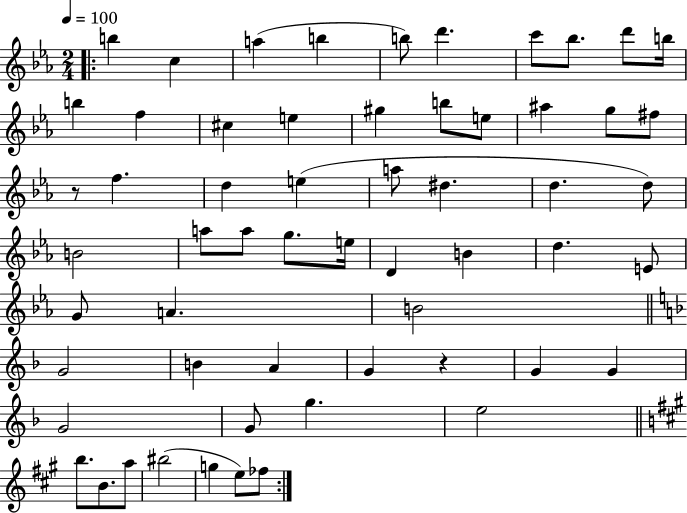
X:1
T:
M:2/4
L:1/8
Q:1/4=100
K:Eb
|: =b2 c2 | (=a2 =b2 | =b) d'3 | c' b3/2 d' =b/2 |
=b2 f2 | ^c2 =e2 | ^g2 =b =e | ^a2 g ^f |
z f3 | d2 (=e2 | =a ^d3 | d3 d) |
=B4 | =a =a g3/2 =e/2 | D2 =B2 | d3 =E |
G =A3 | =B4 ||
K:F
G4 | =B2 A2 | G2 z2 | G2 G2 |
G4 | G g3 | e4 ||
K:A
b3/2 B3/2 a | (^b4 | =g2 e) _f :|